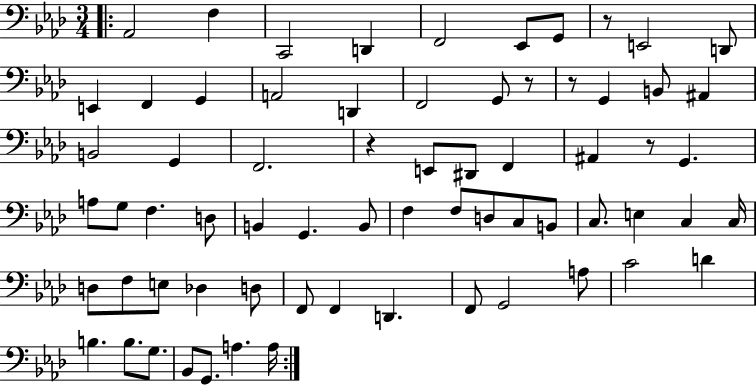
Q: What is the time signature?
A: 3/4